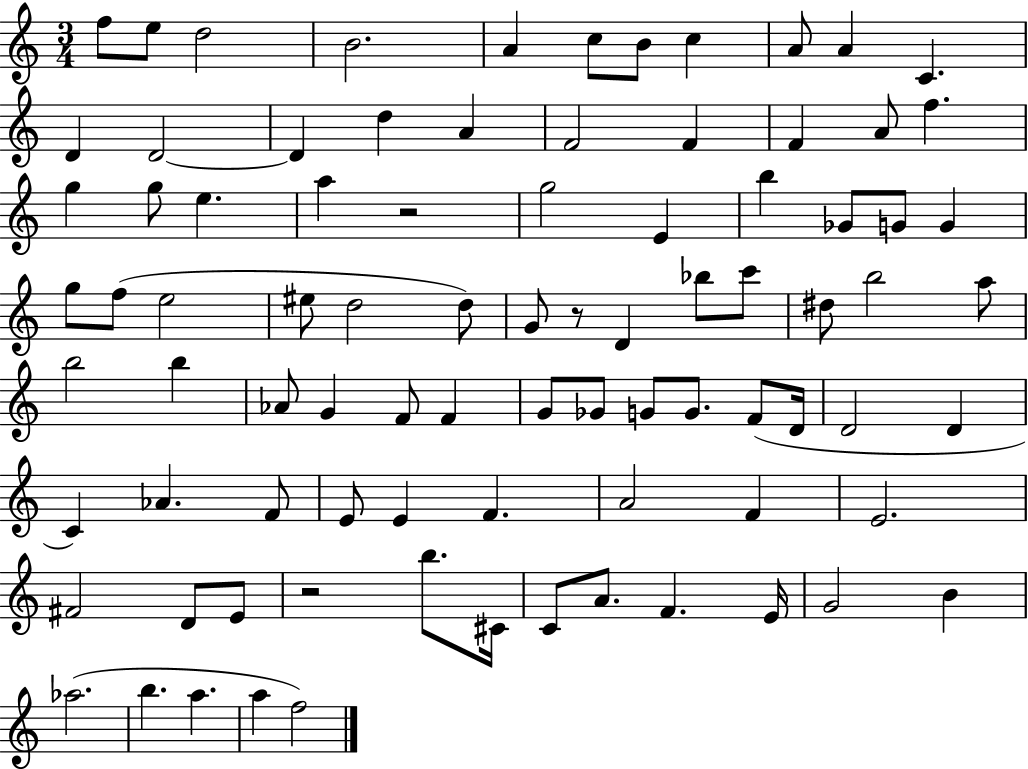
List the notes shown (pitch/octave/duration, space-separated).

F5/e E5/e D5/h B4/h. A4/q C5/e B4/e C5/q A4/e A4/q C4/q. D4/q D4/h D4/q D5/q A4/q F4/h F4/q F4/q A4/e F5/q. G5/q G5/e E5/q. A5/q R/h G5/h E4/q B5/q Gb4/e G4/e G4/q G5/e F5/e E5/h E#5/e D5/h D5/e G4/e R/e D4/q Bb5/e C6/e D#5/e B5/h A5/e B5/h B5/q Ab4/e G4/q F4/e F4/q G4/e Gb4/e G4/e G4/e. F4/e D4/s D4/h D4/q C4/q Ab4/q. F4/e E4/e E4/q F4/q. A4/h F4/q E4/h. F#4/h D4/e E4/e R/h B5/e. C#4/s C4/e A4/e. F4/q. E4/s G4/h B4/q Ab5/h. B5/q. A5/q. A5/q F5/h